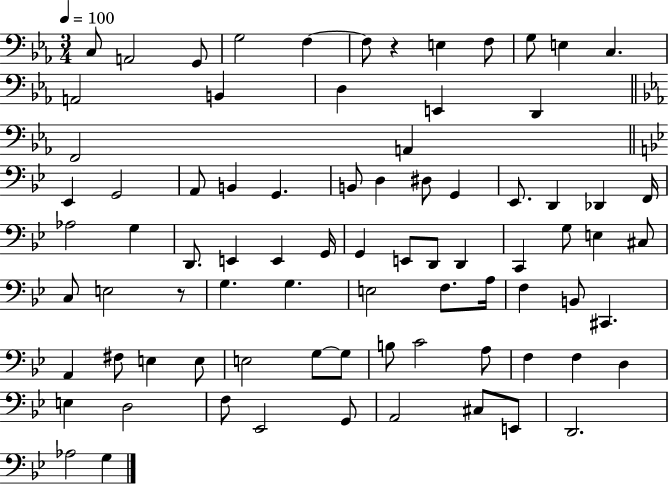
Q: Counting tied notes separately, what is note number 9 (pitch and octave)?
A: G3